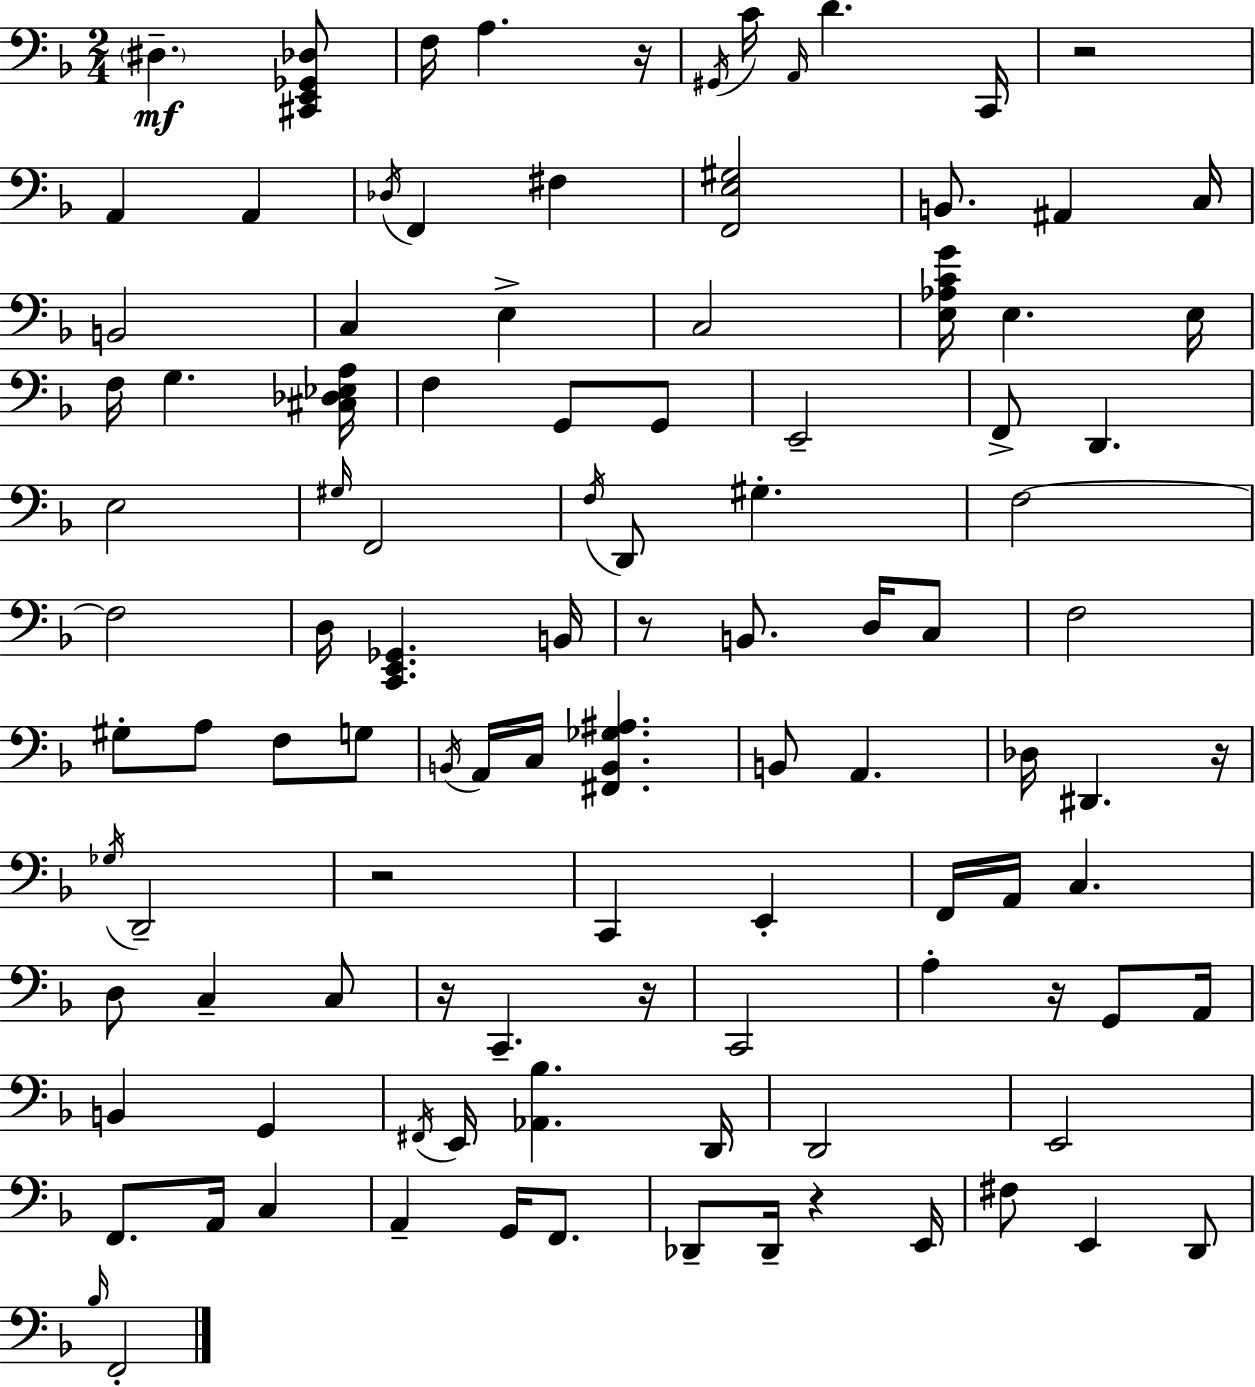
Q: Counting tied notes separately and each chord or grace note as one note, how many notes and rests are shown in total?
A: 107